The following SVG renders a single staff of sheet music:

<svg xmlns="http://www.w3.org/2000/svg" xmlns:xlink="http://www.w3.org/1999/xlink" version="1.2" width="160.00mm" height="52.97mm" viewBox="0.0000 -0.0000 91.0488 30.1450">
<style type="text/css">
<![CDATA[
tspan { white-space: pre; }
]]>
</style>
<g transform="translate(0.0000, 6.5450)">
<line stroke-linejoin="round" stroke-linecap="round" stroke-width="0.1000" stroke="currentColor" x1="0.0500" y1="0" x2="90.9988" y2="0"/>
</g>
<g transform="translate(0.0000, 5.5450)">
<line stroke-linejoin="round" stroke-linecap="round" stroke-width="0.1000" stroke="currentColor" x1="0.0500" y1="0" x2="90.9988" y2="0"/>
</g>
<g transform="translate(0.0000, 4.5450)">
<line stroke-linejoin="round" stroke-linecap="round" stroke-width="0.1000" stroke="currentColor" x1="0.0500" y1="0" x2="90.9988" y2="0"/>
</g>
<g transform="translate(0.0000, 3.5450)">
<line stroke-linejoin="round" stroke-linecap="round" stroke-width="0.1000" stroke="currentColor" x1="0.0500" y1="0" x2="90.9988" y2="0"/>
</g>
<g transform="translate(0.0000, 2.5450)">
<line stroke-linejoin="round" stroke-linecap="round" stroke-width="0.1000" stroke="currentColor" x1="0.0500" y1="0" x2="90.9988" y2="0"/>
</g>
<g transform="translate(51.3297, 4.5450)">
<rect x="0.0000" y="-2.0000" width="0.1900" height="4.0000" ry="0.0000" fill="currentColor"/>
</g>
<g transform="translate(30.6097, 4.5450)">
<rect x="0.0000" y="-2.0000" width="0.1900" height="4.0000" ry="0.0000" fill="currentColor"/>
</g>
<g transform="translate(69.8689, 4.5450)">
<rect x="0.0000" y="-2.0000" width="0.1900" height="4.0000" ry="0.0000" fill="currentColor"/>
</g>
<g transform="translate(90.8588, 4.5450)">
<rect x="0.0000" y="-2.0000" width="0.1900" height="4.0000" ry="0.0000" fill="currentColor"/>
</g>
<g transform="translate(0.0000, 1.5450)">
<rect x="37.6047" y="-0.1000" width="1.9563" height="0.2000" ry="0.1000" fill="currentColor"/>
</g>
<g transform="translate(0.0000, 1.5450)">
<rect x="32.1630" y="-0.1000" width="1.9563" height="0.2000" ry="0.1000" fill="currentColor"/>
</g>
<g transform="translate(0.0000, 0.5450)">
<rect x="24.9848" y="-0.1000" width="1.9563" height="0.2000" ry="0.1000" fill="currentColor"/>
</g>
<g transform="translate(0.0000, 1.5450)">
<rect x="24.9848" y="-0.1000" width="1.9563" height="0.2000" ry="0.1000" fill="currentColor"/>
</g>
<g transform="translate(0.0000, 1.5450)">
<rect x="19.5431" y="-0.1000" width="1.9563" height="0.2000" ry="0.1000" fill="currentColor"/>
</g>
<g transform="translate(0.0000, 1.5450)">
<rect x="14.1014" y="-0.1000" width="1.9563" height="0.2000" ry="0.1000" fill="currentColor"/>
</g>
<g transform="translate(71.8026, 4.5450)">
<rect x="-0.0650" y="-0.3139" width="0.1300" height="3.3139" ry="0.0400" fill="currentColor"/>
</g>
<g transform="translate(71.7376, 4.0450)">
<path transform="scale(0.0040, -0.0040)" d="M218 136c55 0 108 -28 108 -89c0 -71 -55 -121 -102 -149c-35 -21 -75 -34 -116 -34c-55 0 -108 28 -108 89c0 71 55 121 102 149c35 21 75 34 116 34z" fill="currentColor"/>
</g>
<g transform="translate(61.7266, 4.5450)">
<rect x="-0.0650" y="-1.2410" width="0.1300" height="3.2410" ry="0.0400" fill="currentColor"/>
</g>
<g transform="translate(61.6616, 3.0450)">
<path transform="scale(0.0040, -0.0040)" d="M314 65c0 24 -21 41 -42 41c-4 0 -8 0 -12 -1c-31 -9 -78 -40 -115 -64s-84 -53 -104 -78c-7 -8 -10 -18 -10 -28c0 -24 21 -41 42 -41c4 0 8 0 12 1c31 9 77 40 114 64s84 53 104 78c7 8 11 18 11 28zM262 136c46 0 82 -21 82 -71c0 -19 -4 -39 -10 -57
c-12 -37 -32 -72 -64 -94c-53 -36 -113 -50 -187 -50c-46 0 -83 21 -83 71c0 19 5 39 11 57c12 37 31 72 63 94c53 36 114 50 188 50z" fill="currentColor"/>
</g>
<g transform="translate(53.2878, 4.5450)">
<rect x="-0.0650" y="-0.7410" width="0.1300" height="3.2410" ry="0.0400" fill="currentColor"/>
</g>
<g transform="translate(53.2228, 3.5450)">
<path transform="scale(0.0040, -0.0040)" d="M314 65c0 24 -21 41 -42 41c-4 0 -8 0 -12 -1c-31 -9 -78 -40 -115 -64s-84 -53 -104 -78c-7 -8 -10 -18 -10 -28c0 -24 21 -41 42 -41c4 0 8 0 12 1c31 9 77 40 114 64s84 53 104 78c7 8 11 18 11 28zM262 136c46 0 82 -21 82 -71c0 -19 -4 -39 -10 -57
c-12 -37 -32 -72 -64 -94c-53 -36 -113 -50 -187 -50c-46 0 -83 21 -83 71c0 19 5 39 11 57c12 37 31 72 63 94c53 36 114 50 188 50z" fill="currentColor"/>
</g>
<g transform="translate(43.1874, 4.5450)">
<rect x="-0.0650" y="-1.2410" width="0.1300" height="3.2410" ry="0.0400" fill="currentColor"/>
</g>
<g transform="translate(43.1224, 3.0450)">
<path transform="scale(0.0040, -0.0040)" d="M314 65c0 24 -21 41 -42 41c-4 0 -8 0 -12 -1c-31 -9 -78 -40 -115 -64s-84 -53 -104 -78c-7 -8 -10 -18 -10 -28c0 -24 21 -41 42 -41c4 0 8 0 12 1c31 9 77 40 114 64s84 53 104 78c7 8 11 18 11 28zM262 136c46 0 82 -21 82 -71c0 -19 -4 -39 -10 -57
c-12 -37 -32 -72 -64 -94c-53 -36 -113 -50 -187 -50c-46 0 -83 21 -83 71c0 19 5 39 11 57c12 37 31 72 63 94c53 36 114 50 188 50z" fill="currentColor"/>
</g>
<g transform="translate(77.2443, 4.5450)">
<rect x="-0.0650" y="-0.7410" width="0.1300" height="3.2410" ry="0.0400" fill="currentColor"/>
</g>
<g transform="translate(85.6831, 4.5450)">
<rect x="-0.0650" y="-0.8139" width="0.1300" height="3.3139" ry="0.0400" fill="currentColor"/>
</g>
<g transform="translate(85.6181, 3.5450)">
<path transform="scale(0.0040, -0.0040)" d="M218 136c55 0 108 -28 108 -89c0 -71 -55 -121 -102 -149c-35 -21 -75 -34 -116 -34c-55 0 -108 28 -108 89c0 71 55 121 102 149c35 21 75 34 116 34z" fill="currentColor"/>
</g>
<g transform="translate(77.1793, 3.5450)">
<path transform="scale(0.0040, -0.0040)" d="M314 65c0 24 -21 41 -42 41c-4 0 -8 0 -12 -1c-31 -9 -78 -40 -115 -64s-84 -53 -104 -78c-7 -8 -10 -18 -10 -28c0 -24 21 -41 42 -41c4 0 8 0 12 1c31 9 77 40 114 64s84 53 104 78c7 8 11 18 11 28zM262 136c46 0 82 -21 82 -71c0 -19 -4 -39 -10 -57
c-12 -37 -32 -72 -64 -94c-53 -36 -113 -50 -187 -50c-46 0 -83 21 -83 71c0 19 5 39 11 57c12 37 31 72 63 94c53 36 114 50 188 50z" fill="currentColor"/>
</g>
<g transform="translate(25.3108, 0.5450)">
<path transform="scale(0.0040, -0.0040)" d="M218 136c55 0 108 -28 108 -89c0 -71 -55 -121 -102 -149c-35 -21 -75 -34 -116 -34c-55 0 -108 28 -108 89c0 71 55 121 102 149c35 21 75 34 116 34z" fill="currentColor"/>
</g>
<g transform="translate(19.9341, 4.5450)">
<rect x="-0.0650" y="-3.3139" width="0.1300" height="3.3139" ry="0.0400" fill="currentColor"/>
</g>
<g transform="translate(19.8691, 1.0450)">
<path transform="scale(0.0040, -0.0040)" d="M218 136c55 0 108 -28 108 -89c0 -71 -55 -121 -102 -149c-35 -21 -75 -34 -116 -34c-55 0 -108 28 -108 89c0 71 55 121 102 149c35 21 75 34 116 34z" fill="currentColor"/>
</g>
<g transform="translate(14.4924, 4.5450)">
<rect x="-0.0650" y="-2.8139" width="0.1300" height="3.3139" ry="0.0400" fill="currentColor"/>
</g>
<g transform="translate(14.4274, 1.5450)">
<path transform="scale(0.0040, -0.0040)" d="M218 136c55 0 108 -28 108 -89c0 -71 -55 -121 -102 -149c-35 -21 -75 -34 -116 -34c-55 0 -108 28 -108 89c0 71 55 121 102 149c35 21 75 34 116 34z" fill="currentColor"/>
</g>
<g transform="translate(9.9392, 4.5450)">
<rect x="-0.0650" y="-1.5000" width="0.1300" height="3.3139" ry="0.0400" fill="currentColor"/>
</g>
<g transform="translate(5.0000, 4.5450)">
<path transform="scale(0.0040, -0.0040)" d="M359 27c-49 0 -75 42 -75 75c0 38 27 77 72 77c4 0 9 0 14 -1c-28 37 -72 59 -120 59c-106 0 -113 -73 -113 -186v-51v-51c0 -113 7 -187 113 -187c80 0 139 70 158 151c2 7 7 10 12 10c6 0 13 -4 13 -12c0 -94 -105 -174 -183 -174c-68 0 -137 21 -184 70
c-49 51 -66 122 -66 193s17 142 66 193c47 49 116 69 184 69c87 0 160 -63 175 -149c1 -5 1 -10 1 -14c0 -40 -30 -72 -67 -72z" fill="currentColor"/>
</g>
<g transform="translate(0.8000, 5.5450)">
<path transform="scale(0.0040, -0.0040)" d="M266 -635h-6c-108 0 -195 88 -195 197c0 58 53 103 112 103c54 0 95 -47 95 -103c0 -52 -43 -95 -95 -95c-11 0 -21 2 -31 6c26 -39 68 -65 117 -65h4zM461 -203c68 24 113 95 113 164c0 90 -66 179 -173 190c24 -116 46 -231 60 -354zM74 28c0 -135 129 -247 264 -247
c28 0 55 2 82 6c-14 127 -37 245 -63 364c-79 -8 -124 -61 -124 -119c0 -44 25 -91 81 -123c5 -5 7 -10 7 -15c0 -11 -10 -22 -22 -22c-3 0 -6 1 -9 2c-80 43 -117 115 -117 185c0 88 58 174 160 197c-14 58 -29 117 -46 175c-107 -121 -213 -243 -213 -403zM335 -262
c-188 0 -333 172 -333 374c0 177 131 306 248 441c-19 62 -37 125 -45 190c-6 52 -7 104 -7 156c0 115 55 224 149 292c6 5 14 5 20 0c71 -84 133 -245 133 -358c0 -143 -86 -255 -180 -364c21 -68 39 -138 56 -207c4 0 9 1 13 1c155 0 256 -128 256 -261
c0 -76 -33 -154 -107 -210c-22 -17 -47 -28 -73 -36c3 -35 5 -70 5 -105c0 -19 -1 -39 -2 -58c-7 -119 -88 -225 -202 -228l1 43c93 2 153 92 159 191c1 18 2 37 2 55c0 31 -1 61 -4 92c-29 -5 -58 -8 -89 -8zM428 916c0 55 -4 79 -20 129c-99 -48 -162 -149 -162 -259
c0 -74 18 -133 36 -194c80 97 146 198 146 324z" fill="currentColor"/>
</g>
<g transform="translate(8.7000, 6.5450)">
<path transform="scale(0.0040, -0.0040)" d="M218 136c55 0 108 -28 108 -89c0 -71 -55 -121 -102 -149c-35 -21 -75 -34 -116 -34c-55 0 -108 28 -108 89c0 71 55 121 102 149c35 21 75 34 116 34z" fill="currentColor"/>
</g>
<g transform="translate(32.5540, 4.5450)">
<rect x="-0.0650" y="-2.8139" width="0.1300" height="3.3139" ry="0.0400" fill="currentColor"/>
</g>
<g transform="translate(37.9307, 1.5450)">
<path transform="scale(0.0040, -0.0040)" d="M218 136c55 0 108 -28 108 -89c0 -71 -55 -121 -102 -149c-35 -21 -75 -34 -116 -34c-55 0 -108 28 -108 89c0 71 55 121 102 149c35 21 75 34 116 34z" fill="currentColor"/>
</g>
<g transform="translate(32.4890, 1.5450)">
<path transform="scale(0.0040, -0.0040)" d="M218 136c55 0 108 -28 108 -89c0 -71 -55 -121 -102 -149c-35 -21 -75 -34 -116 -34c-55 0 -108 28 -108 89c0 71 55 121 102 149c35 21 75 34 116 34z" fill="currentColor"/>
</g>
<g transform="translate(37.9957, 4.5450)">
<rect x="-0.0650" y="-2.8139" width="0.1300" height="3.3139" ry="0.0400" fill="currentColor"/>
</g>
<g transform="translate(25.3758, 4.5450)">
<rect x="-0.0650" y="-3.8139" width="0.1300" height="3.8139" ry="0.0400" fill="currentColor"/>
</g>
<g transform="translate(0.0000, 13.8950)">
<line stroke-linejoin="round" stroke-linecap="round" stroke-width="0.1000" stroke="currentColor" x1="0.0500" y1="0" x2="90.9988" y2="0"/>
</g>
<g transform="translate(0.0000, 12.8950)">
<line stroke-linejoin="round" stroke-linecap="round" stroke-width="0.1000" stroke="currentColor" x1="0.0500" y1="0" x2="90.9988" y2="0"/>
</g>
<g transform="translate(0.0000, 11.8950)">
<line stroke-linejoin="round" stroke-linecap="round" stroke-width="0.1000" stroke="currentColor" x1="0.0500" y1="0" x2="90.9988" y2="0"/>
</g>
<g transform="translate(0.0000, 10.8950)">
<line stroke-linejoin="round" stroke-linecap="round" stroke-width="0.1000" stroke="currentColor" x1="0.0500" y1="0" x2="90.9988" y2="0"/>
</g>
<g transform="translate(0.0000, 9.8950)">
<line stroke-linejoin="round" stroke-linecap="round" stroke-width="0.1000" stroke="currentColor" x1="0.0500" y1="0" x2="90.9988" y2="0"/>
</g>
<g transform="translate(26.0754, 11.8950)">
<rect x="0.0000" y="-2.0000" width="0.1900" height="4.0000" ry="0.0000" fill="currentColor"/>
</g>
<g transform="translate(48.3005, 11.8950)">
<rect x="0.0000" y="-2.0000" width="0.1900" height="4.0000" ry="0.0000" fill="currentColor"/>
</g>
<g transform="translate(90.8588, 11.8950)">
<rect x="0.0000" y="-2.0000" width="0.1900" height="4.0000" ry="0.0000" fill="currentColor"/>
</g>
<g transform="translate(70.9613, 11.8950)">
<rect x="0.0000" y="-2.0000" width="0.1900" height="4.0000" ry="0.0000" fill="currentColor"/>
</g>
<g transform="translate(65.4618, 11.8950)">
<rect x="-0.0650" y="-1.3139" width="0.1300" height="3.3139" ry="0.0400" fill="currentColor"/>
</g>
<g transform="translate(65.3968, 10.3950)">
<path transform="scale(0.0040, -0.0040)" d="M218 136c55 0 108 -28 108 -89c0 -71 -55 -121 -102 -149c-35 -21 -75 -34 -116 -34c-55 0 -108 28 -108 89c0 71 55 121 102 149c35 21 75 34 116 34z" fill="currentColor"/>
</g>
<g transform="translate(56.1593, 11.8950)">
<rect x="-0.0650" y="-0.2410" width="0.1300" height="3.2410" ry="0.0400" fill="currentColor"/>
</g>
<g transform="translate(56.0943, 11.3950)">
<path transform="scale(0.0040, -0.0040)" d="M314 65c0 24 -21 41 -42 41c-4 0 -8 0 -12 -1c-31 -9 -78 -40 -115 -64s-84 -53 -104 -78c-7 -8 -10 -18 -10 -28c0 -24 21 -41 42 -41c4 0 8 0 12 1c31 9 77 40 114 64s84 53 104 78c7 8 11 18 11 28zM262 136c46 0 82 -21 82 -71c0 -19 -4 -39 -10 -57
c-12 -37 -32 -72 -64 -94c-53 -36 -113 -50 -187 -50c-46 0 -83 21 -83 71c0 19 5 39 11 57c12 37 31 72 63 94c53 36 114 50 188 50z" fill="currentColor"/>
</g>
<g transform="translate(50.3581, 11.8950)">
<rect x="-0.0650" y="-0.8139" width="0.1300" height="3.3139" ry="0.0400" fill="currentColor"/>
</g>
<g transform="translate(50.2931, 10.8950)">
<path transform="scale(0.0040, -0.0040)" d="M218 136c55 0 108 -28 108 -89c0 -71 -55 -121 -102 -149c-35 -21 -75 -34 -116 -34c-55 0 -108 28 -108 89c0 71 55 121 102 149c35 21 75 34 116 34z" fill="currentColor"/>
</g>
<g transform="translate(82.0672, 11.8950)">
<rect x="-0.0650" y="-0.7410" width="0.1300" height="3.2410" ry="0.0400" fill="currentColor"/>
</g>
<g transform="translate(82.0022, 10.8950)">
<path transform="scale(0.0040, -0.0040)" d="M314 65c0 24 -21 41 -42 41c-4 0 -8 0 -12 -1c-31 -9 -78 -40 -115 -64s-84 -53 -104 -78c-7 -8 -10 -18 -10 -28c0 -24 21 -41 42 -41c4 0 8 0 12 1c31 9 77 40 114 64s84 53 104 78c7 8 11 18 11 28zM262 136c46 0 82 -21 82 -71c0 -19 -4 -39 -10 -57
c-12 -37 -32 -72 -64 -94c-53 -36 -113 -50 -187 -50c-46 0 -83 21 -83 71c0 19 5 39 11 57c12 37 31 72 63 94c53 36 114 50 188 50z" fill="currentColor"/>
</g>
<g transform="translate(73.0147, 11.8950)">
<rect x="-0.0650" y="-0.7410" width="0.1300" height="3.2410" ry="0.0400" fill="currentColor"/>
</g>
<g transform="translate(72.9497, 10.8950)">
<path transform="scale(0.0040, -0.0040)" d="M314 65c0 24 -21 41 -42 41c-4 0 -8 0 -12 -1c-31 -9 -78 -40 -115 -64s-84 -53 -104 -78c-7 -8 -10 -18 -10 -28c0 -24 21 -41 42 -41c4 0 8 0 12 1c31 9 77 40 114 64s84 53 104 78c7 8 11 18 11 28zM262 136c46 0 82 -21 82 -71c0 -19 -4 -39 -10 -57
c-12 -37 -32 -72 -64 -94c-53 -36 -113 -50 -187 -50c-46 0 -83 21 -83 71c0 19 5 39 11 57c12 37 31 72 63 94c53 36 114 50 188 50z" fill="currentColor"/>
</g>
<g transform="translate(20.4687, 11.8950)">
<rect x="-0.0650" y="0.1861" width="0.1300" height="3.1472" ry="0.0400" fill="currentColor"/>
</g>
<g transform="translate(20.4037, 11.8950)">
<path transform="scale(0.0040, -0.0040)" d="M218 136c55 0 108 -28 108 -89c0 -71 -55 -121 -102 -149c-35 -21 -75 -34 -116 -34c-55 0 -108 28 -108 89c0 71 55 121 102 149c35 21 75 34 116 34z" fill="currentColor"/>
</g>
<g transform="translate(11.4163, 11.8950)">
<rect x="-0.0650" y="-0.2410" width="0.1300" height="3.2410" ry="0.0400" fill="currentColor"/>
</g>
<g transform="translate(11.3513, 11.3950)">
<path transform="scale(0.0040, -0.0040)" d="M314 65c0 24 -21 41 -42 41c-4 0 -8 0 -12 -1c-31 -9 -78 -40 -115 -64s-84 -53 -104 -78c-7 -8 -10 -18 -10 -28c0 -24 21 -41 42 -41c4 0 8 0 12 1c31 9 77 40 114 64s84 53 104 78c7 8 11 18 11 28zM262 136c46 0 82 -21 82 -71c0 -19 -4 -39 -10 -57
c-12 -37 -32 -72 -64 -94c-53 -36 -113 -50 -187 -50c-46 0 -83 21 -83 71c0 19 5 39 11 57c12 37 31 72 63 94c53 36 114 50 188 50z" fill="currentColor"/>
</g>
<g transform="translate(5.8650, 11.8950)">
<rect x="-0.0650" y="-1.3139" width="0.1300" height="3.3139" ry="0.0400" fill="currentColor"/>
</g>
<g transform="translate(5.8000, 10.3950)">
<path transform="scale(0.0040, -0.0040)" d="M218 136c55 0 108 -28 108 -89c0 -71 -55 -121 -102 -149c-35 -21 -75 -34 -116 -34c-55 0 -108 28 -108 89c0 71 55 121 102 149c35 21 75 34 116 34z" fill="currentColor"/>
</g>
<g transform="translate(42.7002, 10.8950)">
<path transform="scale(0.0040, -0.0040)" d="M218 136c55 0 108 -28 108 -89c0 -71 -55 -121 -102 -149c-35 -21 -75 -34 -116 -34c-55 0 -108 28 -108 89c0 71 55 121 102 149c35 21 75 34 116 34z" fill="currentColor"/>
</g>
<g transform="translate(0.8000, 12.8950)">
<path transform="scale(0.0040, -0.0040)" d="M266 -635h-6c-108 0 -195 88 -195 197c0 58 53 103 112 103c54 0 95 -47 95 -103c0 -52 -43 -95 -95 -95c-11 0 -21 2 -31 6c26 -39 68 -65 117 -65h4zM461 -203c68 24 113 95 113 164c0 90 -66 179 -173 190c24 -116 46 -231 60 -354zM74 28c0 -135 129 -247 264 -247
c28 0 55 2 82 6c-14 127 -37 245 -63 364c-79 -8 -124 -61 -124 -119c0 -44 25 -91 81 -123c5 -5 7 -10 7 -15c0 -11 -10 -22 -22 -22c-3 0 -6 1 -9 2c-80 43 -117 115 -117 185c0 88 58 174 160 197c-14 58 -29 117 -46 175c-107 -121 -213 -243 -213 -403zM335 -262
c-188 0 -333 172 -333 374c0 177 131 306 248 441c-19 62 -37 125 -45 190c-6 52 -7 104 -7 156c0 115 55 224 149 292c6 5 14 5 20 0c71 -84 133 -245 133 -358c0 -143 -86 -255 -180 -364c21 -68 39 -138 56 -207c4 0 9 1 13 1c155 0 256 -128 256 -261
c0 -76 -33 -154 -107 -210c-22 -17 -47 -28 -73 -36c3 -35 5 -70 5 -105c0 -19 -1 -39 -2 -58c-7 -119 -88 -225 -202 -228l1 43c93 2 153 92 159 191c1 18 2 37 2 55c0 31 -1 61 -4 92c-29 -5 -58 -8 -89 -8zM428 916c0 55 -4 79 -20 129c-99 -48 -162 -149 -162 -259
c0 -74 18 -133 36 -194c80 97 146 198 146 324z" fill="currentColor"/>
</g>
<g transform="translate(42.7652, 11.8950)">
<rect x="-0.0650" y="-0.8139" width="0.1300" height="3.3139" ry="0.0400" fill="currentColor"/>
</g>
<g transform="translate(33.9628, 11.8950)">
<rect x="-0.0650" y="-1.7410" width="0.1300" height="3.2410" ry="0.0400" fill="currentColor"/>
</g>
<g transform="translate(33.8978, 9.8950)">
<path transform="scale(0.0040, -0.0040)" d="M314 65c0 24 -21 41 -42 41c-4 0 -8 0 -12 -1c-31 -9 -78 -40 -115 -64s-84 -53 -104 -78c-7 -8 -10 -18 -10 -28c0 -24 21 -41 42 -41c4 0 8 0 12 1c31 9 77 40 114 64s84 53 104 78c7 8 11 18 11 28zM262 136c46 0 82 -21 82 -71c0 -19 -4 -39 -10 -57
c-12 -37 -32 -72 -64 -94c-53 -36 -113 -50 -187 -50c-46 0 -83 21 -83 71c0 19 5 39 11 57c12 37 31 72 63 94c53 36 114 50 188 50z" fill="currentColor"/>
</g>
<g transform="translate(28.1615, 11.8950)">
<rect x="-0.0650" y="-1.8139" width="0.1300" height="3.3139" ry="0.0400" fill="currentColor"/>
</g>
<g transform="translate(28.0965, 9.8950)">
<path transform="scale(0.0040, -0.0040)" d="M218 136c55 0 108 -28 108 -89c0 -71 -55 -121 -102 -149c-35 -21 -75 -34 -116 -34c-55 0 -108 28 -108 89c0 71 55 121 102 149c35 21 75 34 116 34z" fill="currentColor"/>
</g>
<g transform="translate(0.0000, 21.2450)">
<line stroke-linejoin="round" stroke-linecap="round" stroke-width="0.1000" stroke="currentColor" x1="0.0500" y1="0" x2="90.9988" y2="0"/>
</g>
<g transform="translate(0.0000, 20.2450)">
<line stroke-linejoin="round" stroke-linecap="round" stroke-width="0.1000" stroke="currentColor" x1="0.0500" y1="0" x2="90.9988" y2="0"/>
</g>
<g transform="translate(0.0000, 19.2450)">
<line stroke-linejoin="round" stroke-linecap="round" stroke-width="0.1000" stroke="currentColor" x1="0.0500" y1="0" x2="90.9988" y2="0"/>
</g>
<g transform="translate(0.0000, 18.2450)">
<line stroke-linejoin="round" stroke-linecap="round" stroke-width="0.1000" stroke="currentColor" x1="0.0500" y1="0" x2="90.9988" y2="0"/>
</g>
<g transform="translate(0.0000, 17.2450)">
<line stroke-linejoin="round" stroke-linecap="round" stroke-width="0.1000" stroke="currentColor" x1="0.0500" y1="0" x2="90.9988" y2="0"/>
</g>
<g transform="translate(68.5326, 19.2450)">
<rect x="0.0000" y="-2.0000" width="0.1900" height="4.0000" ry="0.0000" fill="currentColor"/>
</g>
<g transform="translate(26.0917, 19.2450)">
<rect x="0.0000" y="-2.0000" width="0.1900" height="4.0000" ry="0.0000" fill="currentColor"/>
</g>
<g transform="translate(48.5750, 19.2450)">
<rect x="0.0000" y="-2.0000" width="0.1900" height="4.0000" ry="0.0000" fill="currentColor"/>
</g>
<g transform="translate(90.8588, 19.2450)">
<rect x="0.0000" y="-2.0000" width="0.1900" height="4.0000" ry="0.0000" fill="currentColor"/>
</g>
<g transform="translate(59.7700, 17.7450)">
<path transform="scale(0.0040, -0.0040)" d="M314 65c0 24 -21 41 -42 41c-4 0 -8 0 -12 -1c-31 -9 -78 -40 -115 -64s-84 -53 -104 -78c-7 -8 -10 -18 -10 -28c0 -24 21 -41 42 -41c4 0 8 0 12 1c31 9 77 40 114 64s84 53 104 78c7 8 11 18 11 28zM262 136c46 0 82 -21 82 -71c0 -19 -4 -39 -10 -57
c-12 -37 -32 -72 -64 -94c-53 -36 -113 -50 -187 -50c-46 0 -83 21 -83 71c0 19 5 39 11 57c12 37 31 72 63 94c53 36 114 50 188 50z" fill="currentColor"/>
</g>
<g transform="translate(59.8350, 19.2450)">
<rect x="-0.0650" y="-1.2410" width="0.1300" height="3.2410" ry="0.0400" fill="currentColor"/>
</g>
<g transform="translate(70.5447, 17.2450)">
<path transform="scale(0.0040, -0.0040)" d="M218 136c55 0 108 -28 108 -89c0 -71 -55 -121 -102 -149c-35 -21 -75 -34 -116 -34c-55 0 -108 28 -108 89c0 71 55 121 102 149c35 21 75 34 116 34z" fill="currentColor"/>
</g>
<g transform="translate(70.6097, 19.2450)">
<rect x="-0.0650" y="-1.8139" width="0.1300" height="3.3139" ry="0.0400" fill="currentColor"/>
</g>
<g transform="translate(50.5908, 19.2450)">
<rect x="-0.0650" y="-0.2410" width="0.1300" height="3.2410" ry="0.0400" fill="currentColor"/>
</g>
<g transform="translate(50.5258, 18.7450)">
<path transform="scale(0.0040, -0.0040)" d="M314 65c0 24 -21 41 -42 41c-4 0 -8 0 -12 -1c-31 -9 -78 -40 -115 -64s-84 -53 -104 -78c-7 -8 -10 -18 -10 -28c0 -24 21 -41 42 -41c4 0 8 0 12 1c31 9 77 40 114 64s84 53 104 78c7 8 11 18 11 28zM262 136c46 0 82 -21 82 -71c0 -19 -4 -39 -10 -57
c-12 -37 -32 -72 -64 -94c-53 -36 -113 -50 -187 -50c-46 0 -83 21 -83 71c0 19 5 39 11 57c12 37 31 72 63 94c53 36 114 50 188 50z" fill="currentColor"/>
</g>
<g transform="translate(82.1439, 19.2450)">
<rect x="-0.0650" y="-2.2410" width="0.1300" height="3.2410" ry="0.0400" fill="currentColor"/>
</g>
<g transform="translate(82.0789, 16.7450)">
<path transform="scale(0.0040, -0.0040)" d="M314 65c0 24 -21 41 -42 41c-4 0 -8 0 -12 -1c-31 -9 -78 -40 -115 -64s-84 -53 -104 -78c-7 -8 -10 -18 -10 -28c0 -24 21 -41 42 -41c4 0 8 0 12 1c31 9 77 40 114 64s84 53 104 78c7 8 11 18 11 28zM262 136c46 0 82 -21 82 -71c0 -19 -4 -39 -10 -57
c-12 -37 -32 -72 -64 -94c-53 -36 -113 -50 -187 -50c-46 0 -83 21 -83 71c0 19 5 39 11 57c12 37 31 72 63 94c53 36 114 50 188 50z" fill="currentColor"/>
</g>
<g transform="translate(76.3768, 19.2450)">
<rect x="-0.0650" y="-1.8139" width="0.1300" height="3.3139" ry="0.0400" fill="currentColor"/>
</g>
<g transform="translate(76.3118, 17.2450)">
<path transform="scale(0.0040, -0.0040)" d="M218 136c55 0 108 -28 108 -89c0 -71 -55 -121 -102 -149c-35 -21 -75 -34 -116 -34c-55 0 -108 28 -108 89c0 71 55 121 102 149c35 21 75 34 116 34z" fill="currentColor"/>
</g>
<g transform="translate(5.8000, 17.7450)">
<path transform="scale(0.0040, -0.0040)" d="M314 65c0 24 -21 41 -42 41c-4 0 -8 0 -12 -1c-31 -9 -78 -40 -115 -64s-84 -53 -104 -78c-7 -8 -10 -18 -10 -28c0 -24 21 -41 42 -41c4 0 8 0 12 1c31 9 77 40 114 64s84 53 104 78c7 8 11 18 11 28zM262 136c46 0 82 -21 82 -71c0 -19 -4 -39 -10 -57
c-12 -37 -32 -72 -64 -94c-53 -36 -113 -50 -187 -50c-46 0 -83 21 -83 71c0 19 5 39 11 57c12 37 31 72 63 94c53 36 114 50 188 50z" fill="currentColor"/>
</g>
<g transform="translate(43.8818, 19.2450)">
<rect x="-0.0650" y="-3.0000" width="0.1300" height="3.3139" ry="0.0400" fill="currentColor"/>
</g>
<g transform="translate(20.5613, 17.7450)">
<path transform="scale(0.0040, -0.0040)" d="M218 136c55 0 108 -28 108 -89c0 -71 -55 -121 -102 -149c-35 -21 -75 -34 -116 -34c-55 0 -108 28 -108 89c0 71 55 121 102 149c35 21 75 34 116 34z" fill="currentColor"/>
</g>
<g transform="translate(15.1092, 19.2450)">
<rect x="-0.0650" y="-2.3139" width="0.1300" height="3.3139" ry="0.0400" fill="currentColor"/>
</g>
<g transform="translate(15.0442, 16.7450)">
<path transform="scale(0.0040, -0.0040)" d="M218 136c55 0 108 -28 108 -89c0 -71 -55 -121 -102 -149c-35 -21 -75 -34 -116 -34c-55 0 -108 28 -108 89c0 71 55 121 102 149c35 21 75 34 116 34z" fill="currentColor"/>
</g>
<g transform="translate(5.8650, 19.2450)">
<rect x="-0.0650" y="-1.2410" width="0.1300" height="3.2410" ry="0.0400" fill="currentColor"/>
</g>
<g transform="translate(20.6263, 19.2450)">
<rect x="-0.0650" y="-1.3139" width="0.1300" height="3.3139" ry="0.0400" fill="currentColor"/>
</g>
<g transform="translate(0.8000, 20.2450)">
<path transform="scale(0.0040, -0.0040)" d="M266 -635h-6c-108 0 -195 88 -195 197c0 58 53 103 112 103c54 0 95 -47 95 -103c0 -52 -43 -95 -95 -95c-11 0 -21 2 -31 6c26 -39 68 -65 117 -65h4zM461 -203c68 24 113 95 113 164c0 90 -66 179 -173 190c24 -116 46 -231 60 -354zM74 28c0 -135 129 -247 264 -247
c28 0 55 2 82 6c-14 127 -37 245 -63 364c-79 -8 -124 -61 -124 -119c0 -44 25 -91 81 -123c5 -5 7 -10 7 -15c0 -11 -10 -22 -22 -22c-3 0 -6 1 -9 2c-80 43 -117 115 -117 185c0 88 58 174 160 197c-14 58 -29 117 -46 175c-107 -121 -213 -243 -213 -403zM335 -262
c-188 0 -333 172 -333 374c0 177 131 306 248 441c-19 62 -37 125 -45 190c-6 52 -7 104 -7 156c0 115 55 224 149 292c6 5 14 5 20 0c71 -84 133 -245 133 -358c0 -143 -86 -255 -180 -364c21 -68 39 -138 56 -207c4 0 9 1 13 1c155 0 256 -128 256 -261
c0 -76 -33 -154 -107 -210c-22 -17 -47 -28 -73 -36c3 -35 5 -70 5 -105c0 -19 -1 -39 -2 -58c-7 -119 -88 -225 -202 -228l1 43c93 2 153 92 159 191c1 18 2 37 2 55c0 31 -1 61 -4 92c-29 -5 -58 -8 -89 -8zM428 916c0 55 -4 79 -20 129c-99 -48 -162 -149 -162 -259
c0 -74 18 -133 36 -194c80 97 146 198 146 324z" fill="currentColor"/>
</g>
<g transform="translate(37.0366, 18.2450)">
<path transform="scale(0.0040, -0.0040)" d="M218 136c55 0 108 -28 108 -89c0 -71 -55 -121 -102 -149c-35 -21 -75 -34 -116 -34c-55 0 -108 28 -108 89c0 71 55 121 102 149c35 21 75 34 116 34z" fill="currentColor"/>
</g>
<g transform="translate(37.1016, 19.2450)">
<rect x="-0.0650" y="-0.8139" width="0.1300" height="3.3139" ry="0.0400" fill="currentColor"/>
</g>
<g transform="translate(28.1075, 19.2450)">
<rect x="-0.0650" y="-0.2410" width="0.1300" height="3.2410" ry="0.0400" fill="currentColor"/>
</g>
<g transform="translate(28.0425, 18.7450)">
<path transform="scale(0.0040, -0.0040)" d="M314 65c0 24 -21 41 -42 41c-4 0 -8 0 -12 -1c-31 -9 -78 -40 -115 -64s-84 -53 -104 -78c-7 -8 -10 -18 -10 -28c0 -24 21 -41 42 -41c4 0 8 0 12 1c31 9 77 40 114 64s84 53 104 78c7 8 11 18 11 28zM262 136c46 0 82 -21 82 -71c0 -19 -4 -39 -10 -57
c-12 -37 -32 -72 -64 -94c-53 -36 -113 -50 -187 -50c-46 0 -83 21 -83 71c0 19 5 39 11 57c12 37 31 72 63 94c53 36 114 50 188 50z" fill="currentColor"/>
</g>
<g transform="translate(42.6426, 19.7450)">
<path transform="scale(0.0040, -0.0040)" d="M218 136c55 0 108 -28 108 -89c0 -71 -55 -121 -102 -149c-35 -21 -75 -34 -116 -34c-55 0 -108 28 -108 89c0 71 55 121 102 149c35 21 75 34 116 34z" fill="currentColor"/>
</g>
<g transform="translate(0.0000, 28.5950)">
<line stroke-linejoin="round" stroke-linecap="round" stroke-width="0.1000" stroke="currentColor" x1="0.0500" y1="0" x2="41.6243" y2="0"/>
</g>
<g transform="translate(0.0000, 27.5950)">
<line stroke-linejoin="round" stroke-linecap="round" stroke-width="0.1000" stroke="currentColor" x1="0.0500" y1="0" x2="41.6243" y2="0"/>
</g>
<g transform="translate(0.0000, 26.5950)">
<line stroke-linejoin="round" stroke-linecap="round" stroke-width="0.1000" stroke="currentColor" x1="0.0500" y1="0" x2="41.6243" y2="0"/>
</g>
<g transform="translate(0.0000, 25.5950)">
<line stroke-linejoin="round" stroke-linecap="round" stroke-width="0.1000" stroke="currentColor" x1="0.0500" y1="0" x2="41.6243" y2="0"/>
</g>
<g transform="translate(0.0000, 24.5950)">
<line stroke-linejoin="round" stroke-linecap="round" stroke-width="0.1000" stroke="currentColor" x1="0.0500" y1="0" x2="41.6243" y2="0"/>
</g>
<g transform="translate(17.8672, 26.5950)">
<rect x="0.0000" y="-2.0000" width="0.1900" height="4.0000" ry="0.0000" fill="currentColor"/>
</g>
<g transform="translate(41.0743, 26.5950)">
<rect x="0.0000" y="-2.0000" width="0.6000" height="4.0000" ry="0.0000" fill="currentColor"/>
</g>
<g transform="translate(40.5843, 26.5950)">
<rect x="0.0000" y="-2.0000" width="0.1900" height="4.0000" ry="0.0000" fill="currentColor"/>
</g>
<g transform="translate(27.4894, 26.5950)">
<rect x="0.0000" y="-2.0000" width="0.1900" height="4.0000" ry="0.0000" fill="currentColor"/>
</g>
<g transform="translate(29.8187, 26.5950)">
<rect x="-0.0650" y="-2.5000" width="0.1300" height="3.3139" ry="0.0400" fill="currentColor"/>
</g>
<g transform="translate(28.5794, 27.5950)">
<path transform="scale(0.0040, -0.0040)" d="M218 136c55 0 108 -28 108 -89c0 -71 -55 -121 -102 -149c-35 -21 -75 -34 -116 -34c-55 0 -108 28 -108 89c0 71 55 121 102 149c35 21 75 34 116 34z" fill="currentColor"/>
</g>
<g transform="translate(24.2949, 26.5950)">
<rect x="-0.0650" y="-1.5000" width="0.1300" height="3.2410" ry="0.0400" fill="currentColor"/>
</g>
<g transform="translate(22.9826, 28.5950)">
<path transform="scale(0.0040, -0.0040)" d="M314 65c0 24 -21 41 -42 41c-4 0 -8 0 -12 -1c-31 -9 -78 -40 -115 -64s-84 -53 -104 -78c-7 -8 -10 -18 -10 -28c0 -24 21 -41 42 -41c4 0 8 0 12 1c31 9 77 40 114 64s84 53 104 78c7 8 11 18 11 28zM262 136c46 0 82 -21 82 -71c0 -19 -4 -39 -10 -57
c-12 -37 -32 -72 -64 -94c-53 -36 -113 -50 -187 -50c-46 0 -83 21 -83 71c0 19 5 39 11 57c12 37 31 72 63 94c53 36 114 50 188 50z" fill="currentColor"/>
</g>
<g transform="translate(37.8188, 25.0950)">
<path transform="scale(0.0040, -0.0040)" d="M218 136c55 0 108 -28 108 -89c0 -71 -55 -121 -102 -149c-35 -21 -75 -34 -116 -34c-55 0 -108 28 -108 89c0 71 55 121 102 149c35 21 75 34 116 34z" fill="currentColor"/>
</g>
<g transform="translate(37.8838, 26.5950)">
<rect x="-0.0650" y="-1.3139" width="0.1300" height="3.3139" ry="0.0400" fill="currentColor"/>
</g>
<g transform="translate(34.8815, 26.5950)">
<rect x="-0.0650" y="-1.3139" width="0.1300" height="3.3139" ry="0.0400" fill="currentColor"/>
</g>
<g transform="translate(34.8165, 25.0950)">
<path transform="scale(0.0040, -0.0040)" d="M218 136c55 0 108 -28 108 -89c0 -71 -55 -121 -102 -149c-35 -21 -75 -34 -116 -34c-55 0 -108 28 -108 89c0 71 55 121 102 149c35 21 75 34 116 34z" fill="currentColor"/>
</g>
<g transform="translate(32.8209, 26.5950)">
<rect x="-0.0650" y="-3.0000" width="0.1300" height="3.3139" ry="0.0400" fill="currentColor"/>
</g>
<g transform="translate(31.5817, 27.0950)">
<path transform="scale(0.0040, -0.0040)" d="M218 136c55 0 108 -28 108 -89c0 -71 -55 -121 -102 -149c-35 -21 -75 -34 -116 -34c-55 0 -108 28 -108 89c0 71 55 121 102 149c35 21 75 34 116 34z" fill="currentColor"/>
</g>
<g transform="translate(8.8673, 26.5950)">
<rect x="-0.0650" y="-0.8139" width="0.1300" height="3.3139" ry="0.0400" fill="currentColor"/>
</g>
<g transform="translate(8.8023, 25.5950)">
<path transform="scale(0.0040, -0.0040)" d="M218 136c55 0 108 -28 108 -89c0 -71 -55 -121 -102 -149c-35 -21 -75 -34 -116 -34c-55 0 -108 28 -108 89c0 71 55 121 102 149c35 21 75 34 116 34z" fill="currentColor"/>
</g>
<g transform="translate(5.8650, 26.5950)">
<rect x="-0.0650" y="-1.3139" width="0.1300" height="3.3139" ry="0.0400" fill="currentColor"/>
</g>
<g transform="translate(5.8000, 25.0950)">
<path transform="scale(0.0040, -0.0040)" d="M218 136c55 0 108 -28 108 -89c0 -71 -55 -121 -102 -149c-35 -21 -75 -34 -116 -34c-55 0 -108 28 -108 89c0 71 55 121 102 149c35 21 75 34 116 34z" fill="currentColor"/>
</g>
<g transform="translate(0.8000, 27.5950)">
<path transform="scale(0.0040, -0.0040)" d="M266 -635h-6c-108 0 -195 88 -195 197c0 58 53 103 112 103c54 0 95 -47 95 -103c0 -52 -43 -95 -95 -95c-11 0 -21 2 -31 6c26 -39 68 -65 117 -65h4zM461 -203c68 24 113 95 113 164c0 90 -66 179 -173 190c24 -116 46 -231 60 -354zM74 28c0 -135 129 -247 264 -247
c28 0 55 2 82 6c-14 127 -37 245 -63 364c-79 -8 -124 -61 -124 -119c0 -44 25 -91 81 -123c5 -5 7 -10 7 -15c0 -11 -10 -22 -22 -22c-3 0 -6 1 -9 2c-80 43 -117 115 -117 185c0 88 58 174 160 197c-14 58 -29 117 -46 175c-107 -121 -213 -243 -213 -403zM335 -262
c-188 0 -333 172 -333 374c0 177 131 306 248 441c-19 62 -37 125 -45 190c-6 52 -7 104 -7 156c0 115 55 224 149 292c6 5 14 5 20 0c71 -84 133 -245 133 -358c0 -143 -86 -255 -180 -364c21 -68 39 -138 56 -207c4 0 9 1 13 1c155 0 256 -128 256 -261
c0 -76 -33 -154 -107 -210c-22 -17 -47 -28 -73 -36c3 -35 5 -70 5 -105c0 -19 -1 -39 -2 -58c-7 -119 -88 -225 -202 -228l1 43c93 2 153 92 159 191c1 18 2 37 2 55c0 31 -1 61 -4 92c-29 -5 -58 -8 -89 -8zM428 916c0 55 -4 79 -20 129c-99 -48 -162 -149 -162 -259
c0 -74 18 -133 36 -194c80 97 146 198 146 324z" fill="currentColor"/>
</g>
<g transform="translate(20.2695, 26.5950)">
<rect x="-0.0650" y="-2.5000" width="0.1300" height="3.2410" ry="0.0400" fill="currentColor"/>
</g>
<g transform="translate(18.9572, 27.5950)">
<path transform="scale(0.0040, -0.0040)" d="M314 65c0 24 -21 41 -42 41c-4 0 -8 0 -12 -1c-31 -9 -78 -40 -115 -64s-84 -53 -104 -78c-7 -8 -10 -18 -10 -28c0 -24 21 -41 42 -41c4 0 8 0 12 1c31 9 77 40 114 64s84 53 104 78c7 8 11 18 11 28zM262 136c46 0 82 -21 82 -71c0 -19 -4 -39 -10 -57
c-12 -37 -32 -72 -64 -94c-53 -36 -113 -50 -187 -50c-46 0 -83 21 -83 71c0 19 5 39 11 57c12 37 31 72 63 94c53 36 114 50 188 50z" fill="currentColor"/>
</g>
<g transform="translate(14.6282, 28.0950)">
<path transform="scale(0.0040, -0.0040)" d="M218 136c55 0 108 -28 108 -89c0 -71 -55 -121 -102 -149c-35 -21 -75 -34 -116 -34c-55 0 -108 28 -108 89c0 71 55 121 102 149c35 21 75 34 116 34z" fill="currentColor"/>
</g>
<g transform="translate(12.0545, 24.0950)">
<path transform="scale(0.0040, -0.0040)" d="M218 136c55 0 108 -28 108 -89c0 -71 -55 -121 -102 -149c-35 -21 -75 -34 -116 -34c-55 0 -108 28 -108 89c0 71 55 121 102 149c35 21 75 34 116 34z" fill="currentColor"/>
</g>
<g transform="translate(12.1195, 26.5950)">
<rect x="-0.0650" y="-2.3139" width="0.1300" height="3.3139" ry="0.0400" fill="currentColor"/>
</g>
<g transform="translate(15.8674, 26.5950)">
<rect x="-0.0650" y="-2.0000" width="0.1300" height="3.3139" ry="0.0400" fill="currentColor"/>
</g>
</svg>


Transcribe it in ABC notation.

X:1
T:
M:C
L:1/8
K:C
E2 a2 b2 c'2 | a2 a2 e4 | d4 e4 | c2 d4 d2 |
e2 c4 B2 | f2 f4 d2 | d2 c4 e2 | d4 d4 |
e4 g2 e2 | c4 d2 A2 | c4 e4 | f2 f2 g4 |
e2 d2 g2 F2 | G4 E4 | G2 A2 e2 e2 |]